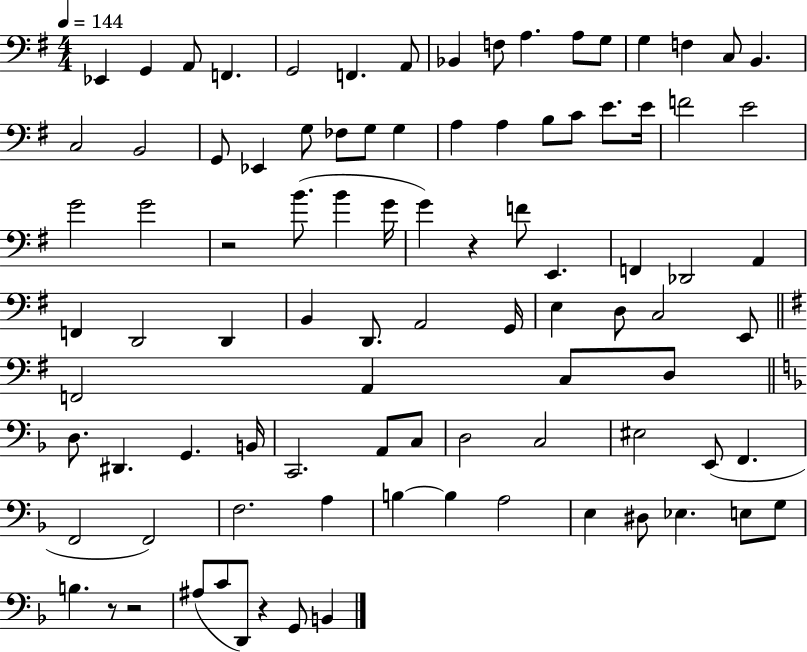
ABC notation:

X:1
T:
M:4/4
L:1/8
Q:1/4=144
K:G clef=bass
_E,,2 G,,2 A,, =F,,3 | G,,4 =F,,3 A,, | _B,,2 =F, A,3 A, G, | G,2 =F,2 C, B,,3 |
C,4 B,,4 | G,, _E,,2 G, _F, G, G,2 | A,2 A,2 B, C E3/2 E/2 | =F4 E4 |
G4 G4 | z4 (B3/2 B2 G/2 | G2) z2 =F E,,3 | =F,,2 _D,,4 A,,2 |
=F,,2 D,,4 D,,2 | B,,2 D,,3/2 A,,4 G,,/2 | E,2 D, C,4 E,, ||
K:G clef=bass
=F,,4 A,,2 C, D, ||
K:Dm clef=bass
D,3/2 ^D,,3 G,,3 =B,,/2 | C,,6 A,, C, | D,4 C,4 | ^E,4 (=E,, F,,3 |
F,,4 F,,4) | F,6 A,2 | =B,2- =B,2 A,4 | E,2 ^D, _E,3 =E, G, |
=B,3 z z4 | (^A, C D,,) z2 G,, =B,,2 |]